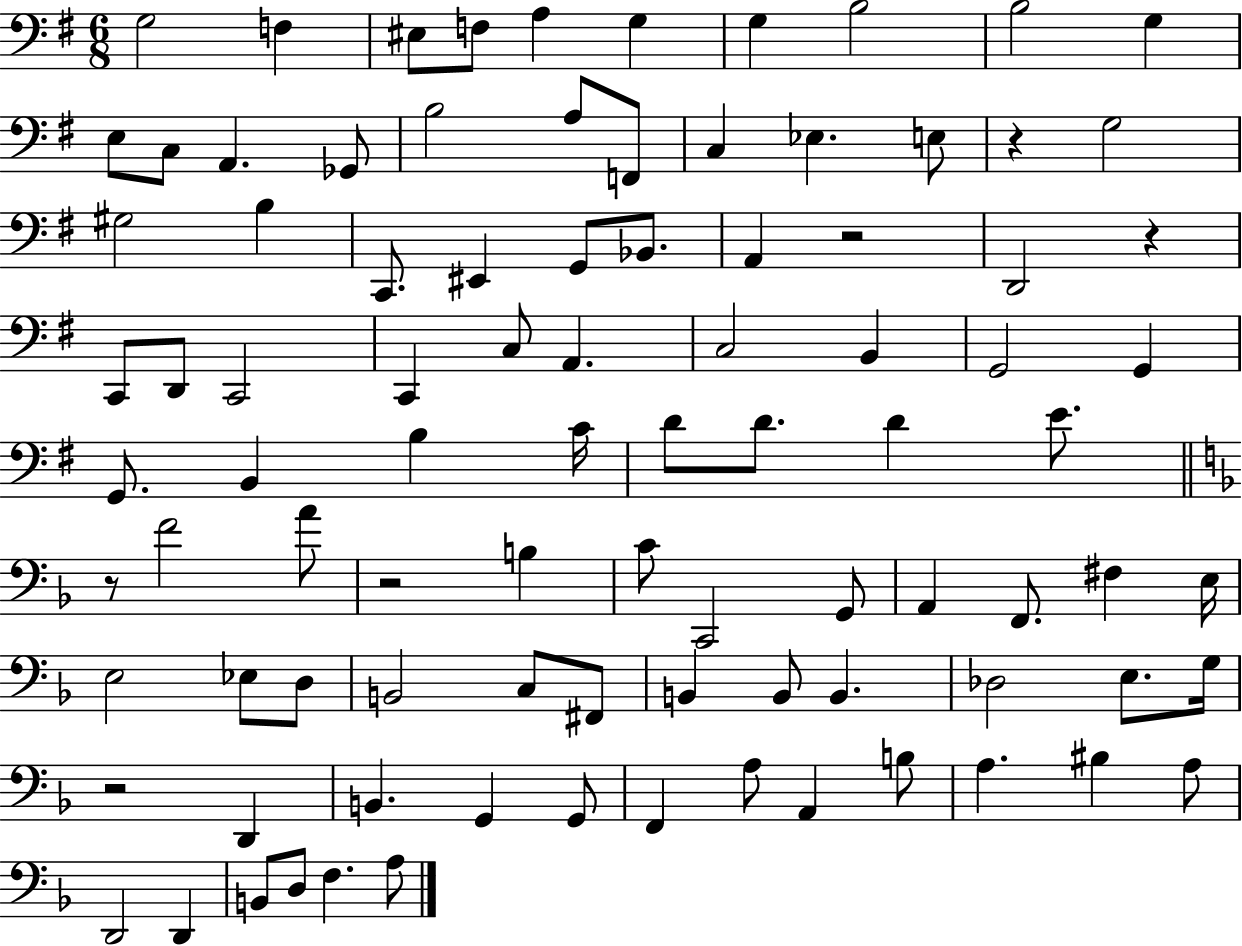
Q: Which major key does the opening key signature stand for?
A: G major